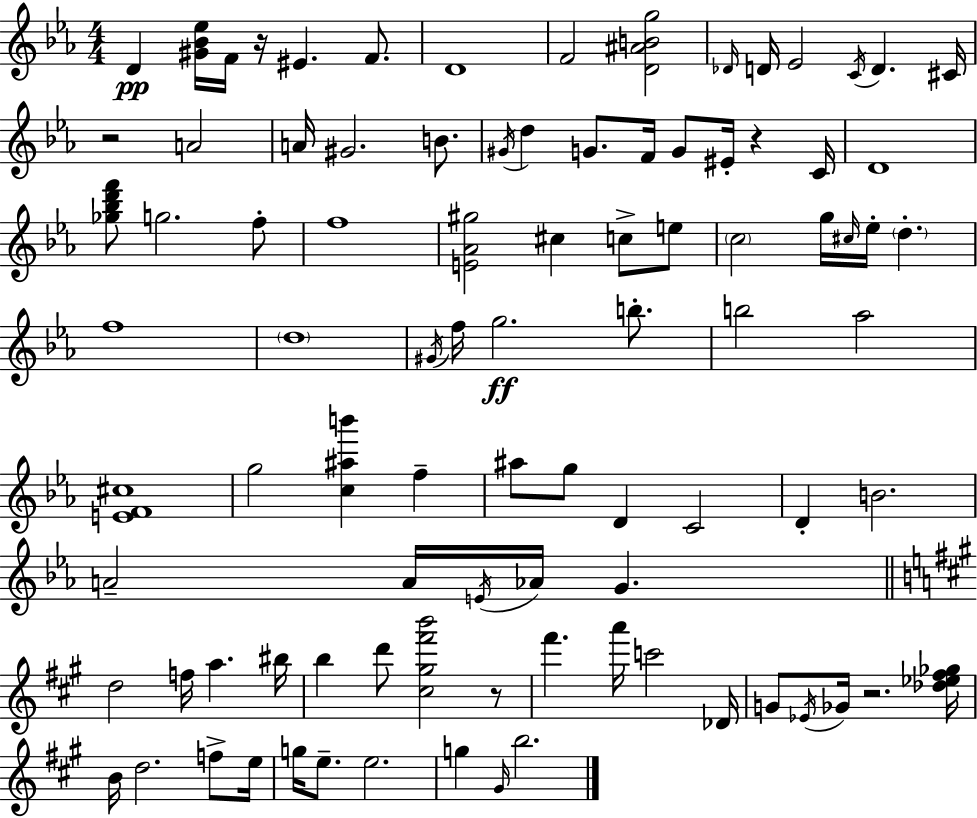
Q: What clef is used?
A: treble